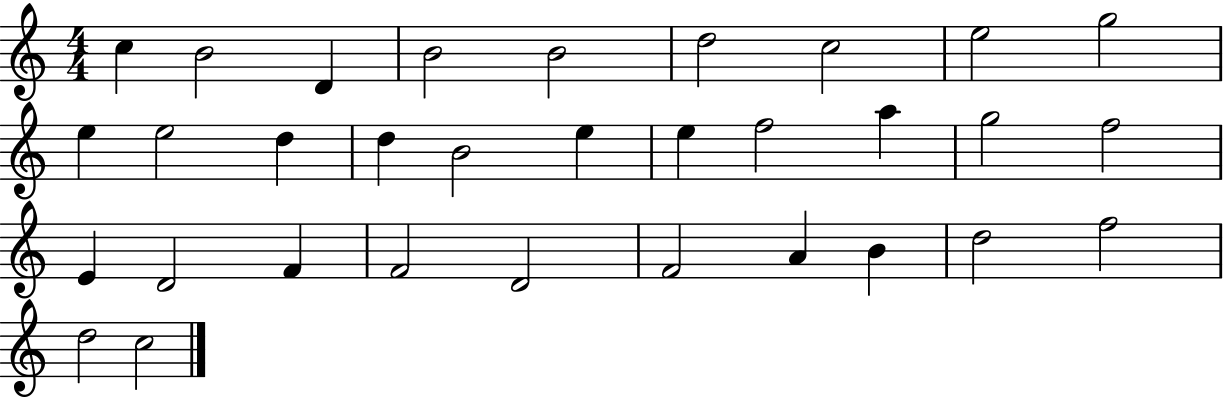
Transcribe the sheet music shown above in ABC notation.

X:1
T:
M:4/4
L:1/8
K:C
c2 B4 D2 | B4 B4 | d4 c4 | e4 g4 |
e2 e4 d2 | d2 B4 e2 | e2 f4 a2 | g4 f4 |
E2 D4 F2 | F4 D4 | F4 A2 B2 | d4 f4 |
d4 c4 |]